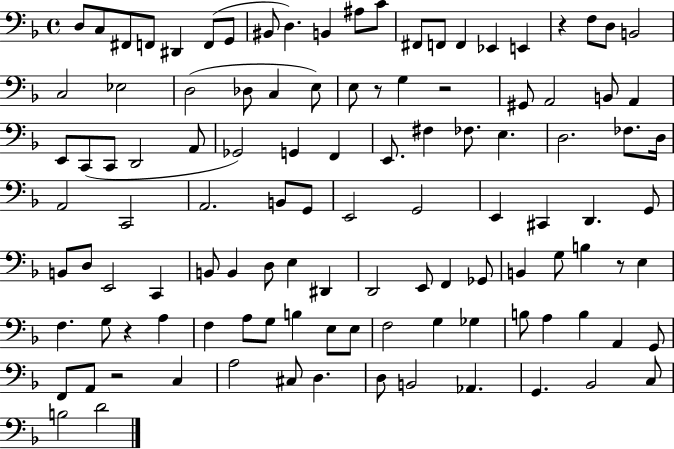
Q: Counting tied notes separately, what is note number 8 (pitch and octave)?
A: B#2